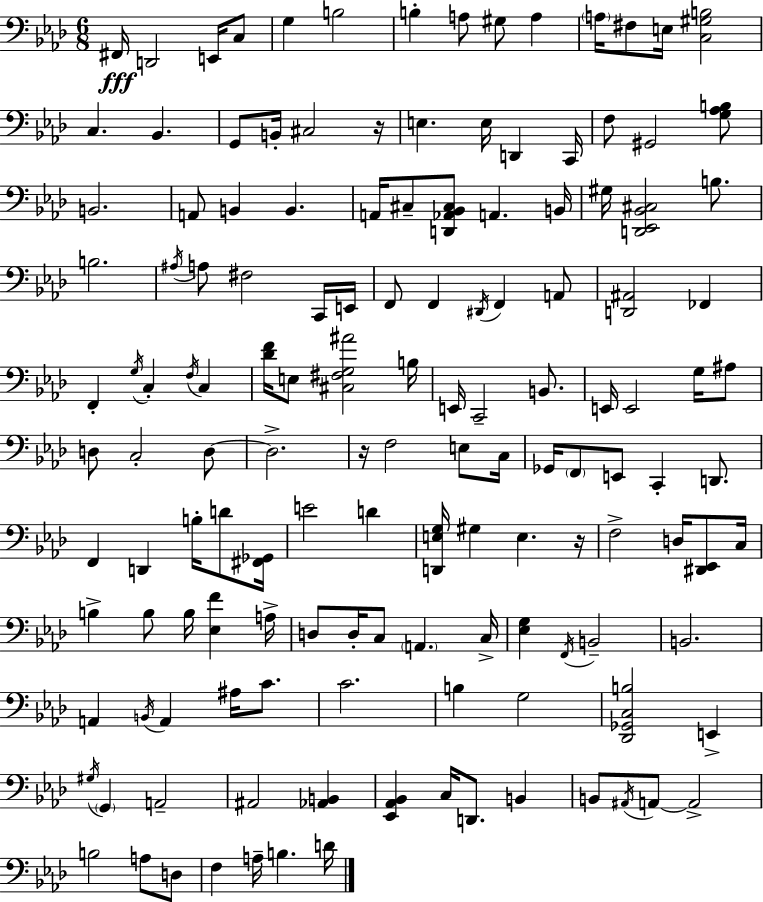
X:1
T:
M:6/8
L:1/8
K:Ab clef=bass
!fff!^F,,/2 =D,,4 =E,,/2 C, | G,2 =B,4 | .=B,2 =A, ^G, =A,2 | =A,/2 ^F, =E,/2 [C,^G,=B,]4 |
C,3 B,,3 | G,, .=B,,/2 ^C,4 z/2 | =E,3 =E,/2 =D,,2 C,,/2 | F, ^G,,4 [=G,A,=B,] |
=B,,6 | =A,, =B,,2 =B,,3 | =A,,/2 !tenuto!^C, [=D,,_A,,B,,^C,] =A,,3 =B,,/2 | ^G,/2 [=D,,E,,B,,^C,]4 =B,3/2 |
=B,6 | {/^A,/2} =A, ^F,4 C,,/2 =E,,/2 | F,, F,,2 {/^D,,/2} F,,2 =A,, | [=D,,^A,,]4 _F,,2 |
.F,,2 {/G,/2} .C,2 {/F,/2} C,2 | [DF]/2 =E, [^C,^F,G,^A]4 =B,/2 | =E,,/2 !tenuto!C,,4 =B,,3/2 | =E,,/2 =E,,4 G,/2 ^A, |
=D, .C,4 =D,- | !accent!=D,6 | z/2 F,4 =E, C,/2 | _G,,/2 F,, =E,, .C,,2 =D,,3/2 |
F,,2 =D,,2 .=B,/2 =D [^F,,_G,,]/2 | =E4 =D2 | [=D,,=E,G,]/2 ^G,2 =E,3 z/2 | !accent!F,4 =D,/2 [^D,,E,,] C,/2 |
!accent!=B,2 =B, =B,/2 [E,F]2 !accent!=A,/2 | =D, .=D,/2 C, =A,,3 !accent!C,/2 | [E,G,]2 {/F,,/2} !tenuto!=B,,4 | =B,,6 |
=A,,2 {/=B,,/2} =A,,2 ^A,/2 C3/2 | C6 | =B,2 G,4 | [D,,_G,,C,=B,]4 !accent!=E,,2 |
{/^G,/2} =G,,2 !tenuto!=A,,4 | ^A,,4 [_A,,=B,,]2 | [E,,A,,B,,]2 C,/2 =D,,3/2 =B,,2 | =B,, {/^A,,/2} =A,,- !accent!=A,,4 |
=B,4 =A, =D, | F,2 !tenuto!=A,/2 =B,3 =D/2 |]